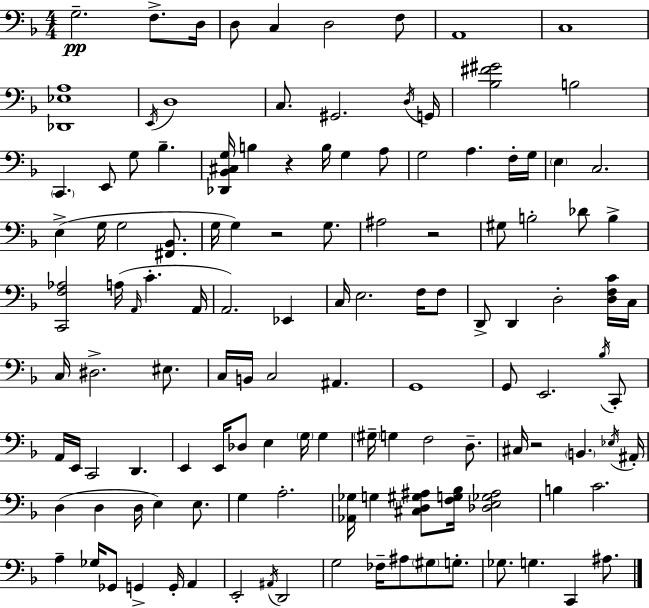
{
  \clef bass
  \numericTimeSignature
  \time 4/4
  \key d \minor
  g2.--\pp f8.-> d16 | d8 c4 d2 f8 | a,1 | c1 | \break <des, ees a>1 | \acciaccatura { e,16 } d1 | c8. gis,2. \acciaccatura { d16 } g,16 | <bes fis' gis'>2 b2 | \break \parenthesize c,4. e,8 g8 bes4.-- | <des, bes, cis g>16 b4 r4 b16 g4 a8 | g2 a4. f16-. g16 | \parenthesize e4 c2. | \break e4->( g16 g2 <fis, bes,>8. | g16 g4) r2 g8. | ais2 r2 | gis8 b2-. des'8 b4-> | \break <c, f aes>2 a16( \grace { a,16 } c'4.-. a,16 | a,2.) ees,4 | c16 e2. f16 f8 | d,8-> d,4 d2-. <d f c'>16 c16 | \break c16 dis2.-> eis8. | c16 b,16 c2 ais,4. | g,1 | g,8 e,2. \acciaccatura { bes16 } c,8-. | \break a,16 e,16 c,2 d,4. | e,4 e,16 des8 e4 \parenthesize g16 g4 | \parenthesize gis16-- g4 f2 d8.-- | cis16 r2 \parenthesize b,4. \acciaccatura { ees16 } ais,16-. | \break d4( d4 d16 e4) e8. | g4 a2.-. | <aes, ges>16 g4 <cis d gis ais>8 <f g bes>16 <des e ges ais>2 | b4 c'2. | \break a4-- ges16 ges,8 g,4-> g,16-. a,4 | e,2-. \acciaccatura { ais,16 } d,2 | g2 fes16-- ais8 \parenthesize gis8 g8.-. | ges8. g4. c,4 ais8. | \break \bar "|."
}